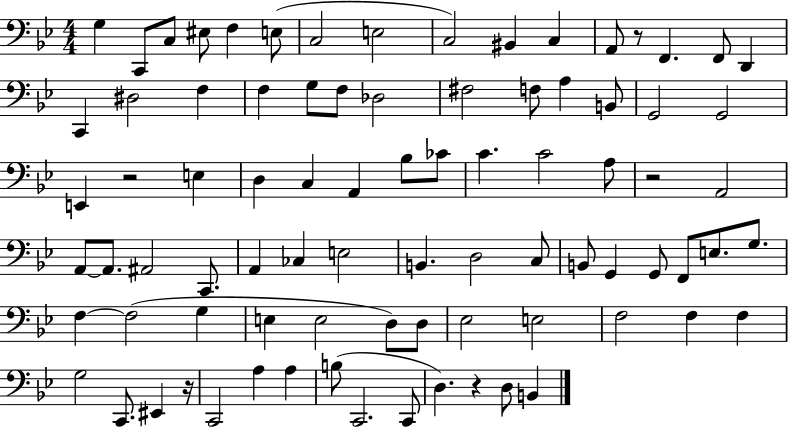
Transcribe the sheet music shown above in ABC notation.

X:1
T:
M:4/4
L:1/8
K:Bb clef=bass
G,2 C,, C, ^E, F,2 (=E, | C,4 =E,4 | C,4) ^B,,2 C,2 | A,, z F,,3 F,, D,,2 |
C,,2 ^D,4 F,2 | F,2 G, F, _D,4 | ^F,4 =F, A,2 =B,, | G,,4 G,,4 |
=E,,2 z4 =E,2 | D,2 C,2 A,,2 B, _C | C3 C4 A, | z4 A,,4 |
A,,- A,,3/2 ^A,,4 C,,3/2 | A,,2 _C,2 =E,4 | =B,,3 D,4 C, | =B,, G,,2 G,, F,, =E,3/2 G,3/2 |
F,2- (F,4 G,2 | =E,2 =E,4 D,) D, | E,4 =E,4 | F,4 F,2 F,2 |
G,4 C,,3/2 ^E,,2 z/2 | C,,4 A,2 A,2 | (=B, C,,6 C,, | D,3) z2 D, =B,,2 |]